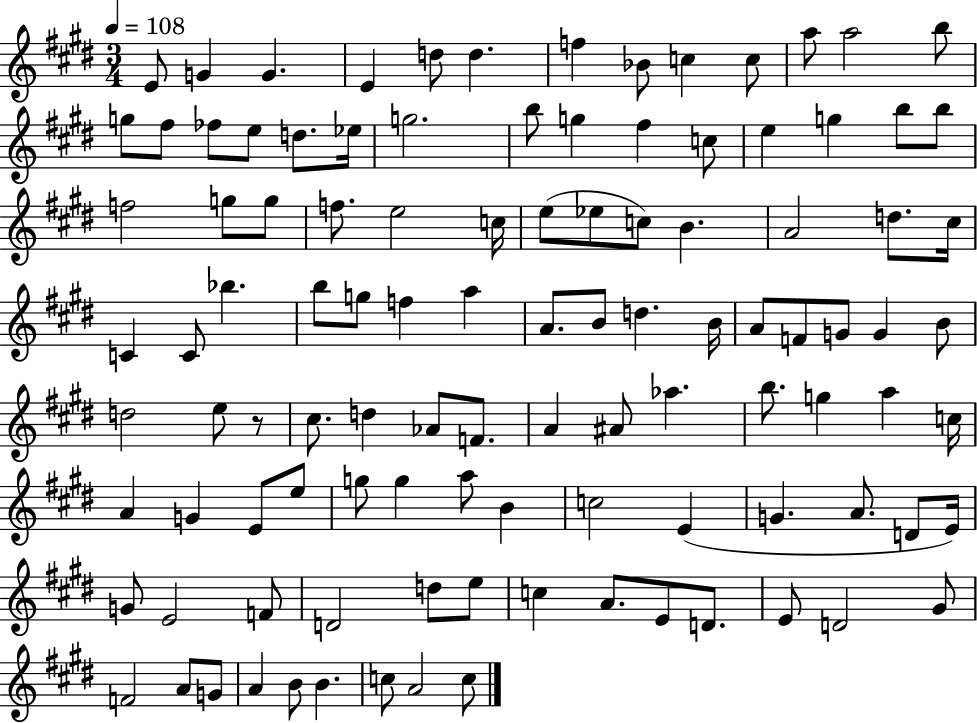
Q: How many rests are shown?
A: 1